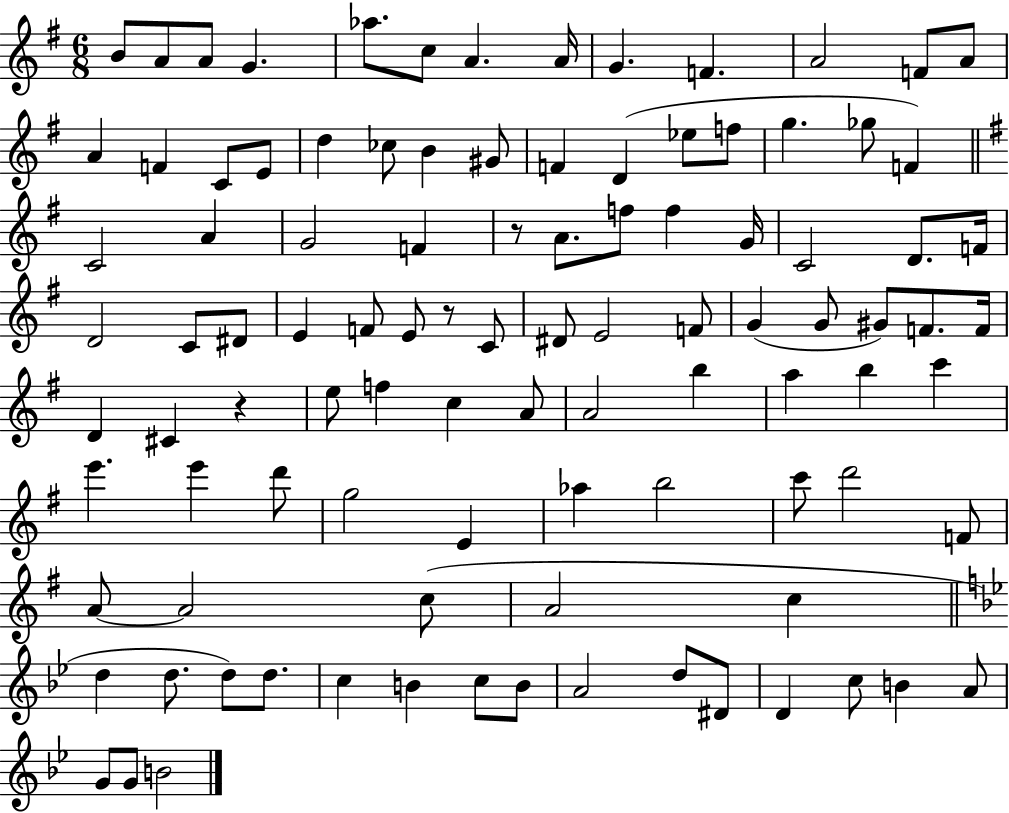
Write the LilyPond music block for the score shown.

{
  \clef treble
  \numericTimeSignature
  \time 6/8
  \key g \major
  b'8 a'8 a'8 g'4. | aes''8. c''8 a'4. a'16 | g'4. f'4. | a'2 f'8 a'8 | \break a'4 f'4 c'8 e'8 | d''4 ces''8 b'4 gis'8 | f'4 d'4( ees''8 f''8 | g''4. ges''8 f'4) | \break \bar "||" \break \key g \major c'2 a'4 | g'2 f'4 | r8 a'8. f''8 f''4 g'16 | c'2 d'8. f'16 | \break d'2 c'8 dis'8 | e'4 f'8 e'8 r8 c'8 | dis'8 e'2 f'8 | g'4( g'8 gis'8) f'8. f'16 | \break d'4 cis'4 r4 | e''8 f''4 c''4 a'8 | a'2 b''4 | a''4 b''4 c'''4 | \break e'''4. e'''4 d'''8 | g''2 e'4 | aes''4 b''2 | c'''8 d'''2 f'8 | \break a'8~ a'2 c''8( | a'2 c''4 | \bar "||" \break \key bes \major d''4 d''8. d''8) d''8. | c''4 b'4 c''8 b'8 | a'2 d''8 dis'8 | d'4 c''8 b'4 a'8 | \break g'8 g'8 b'2 | \bar "|."
}